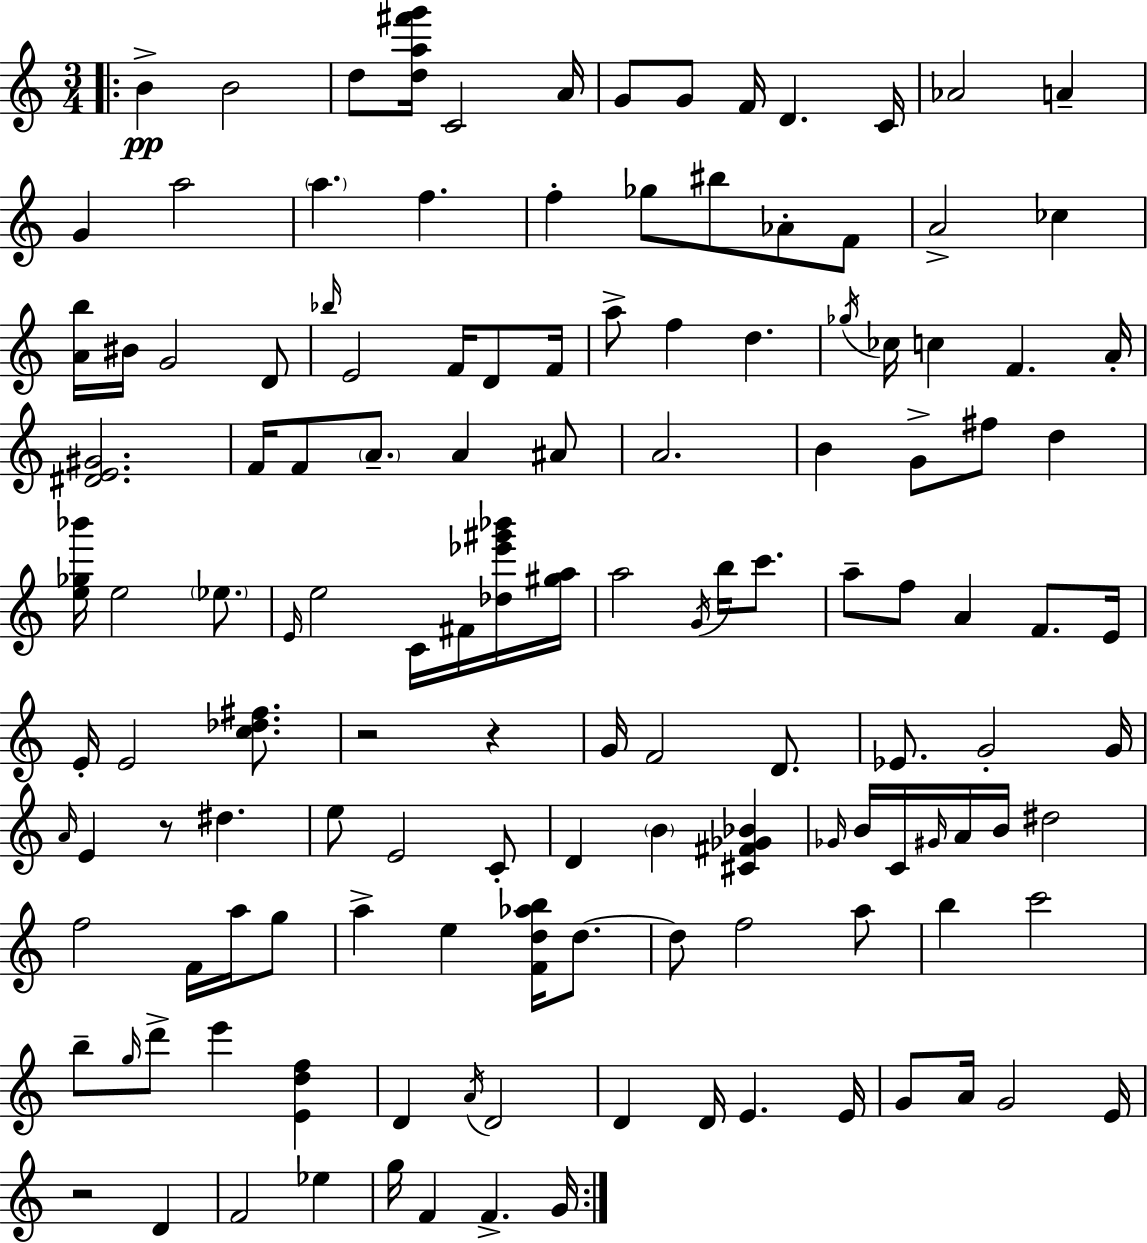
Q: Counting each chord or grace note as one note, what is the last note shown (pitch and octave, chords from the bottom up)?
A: G4